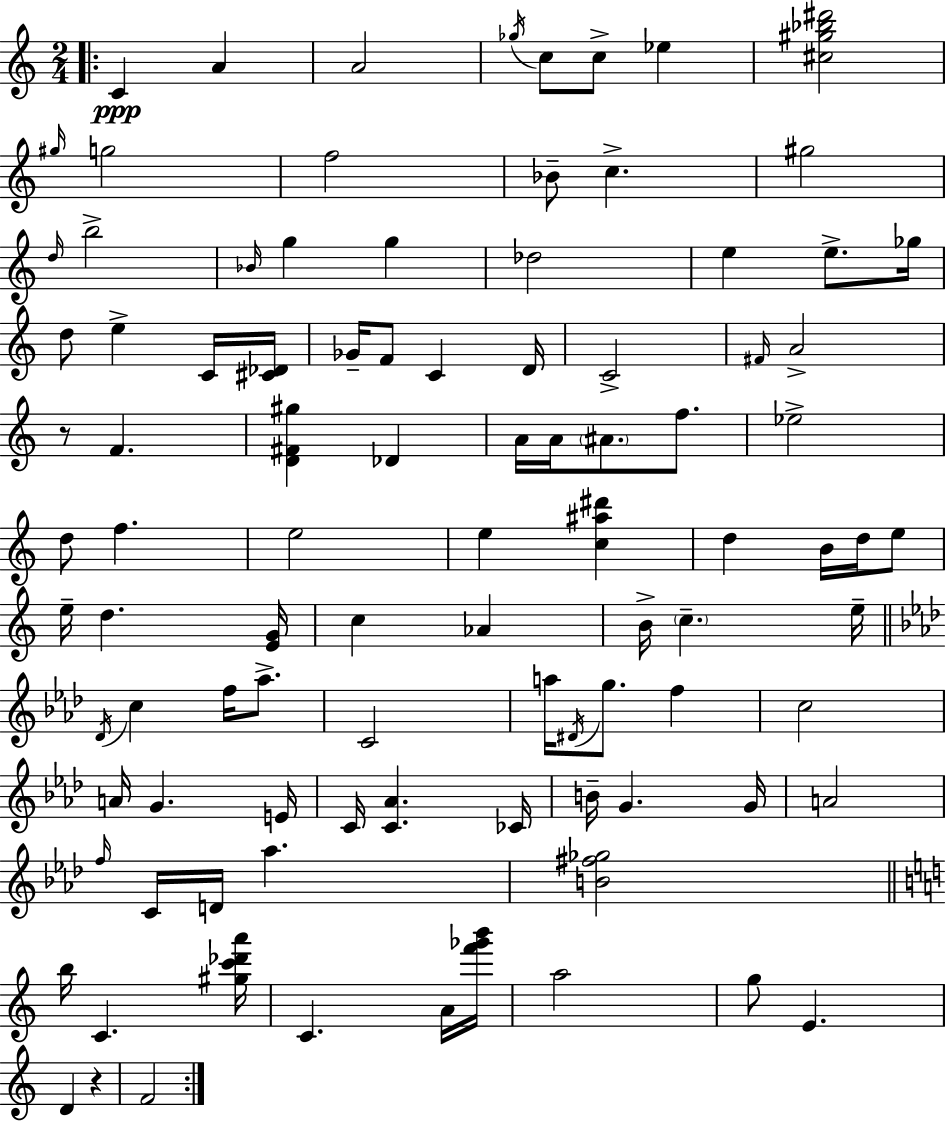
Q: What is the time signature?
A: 2/4